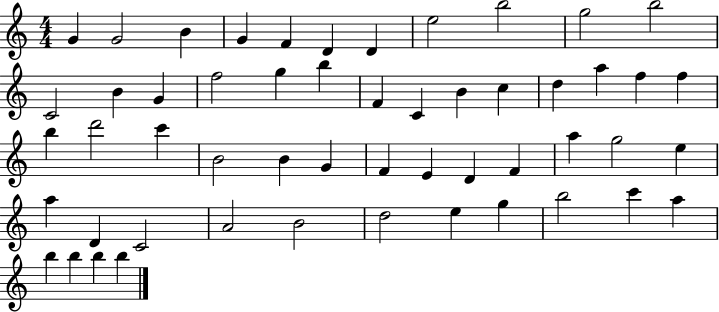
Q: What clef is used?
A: treble